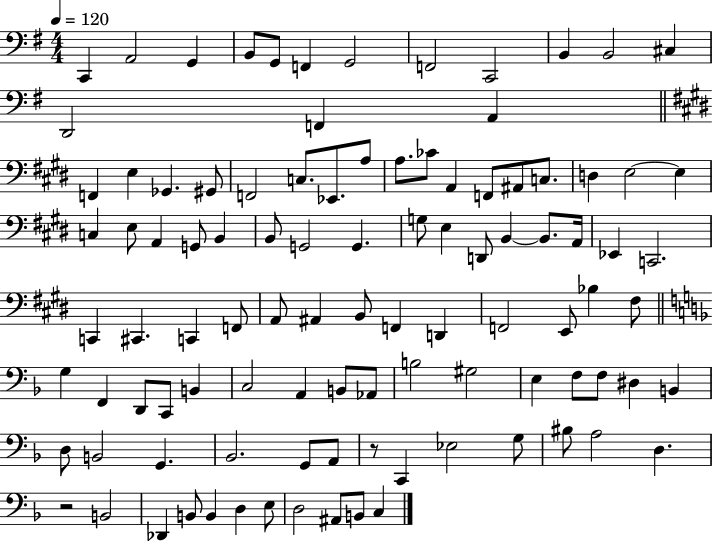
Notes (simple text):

C2/q A2/h G2/q B2/e G2/e F2/q G2/h F2/h C2/h B2/q B2/h C#3/q D2/h F2/q A2/q F2/q E3/q Gb2/q. G#2/e F2/h C3/e. Eb2/e. A3/e A3/e. Cb4/e A2/q F2/e A#2/e C3/e. D3/q E3/h E3/q C3/q E3/e A2/q G2/e B2/q B2/e G2/h G2/q. G3/e E3/q D2/e B2/q B2/e. A2/s Eb2/q C2/h. C2/q C#2/q. C2/q F2/e A2/e A#2/q B2/e F2/q D2/q F2/h E2/e Bb3/q F#3/e G3/q F2/q D2/e C2/e B2/q C3/h A2/q B2/e Ab2/e B3/h G#3/h E3/q F3/e F3/e D#3/q B2/q D3/e B2/h G2/q. Bb2/h. G2/e A2/e R/e C2/q Eb3/h G3/e B#3/e A3/h D3/q. R/h B2/h Db2/q B2/e B2/q D3/q E3/e D3/h A#2/e B2/e C3/q